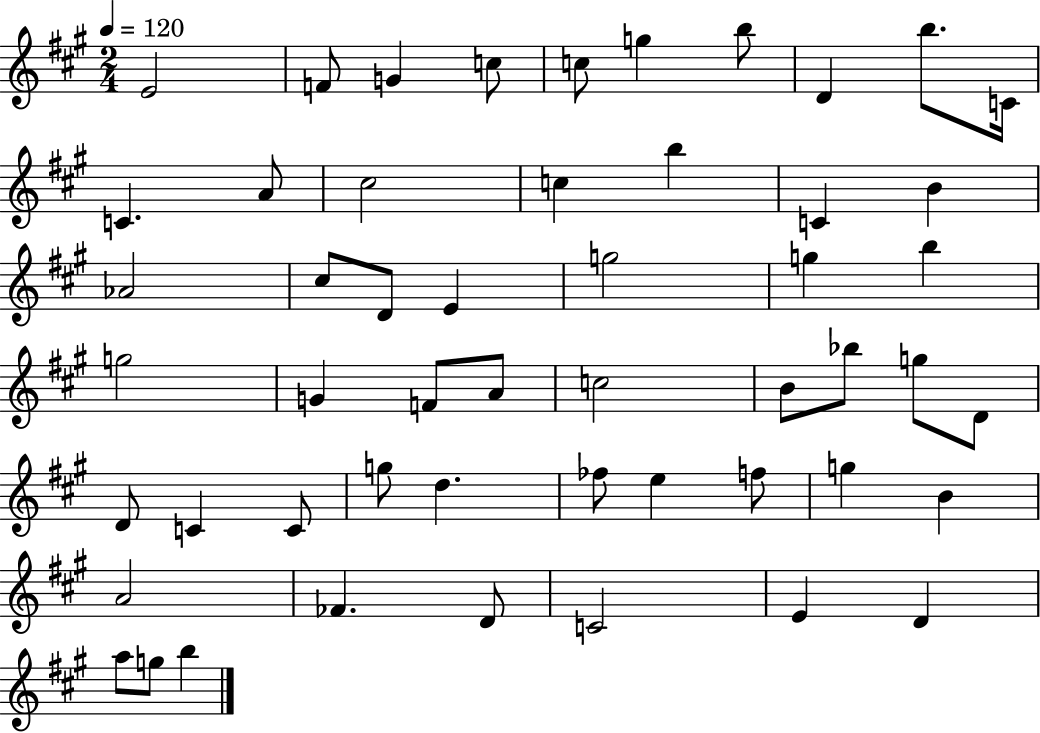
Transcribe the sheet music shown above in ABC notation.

X:1
T:
M:2/4
L:1/8
Q:1/4=120
K:A
E4 | =F =G2 =c | =c =g2 b | D2 b3/2 =C/2 |
=C3 A | c4 | =c2 b2 | =C2 B2 |
_A4 | c D E2 | =g4 | =g2 b2 |
=g4 | =G2 =F A | =c4 | B _b =g D |
D =C2 =C | =g d3 | _f e2 =f | =g2 B2 |
A4 | _F3 D | =C4 | E2 D2 |
a =g b2 |]